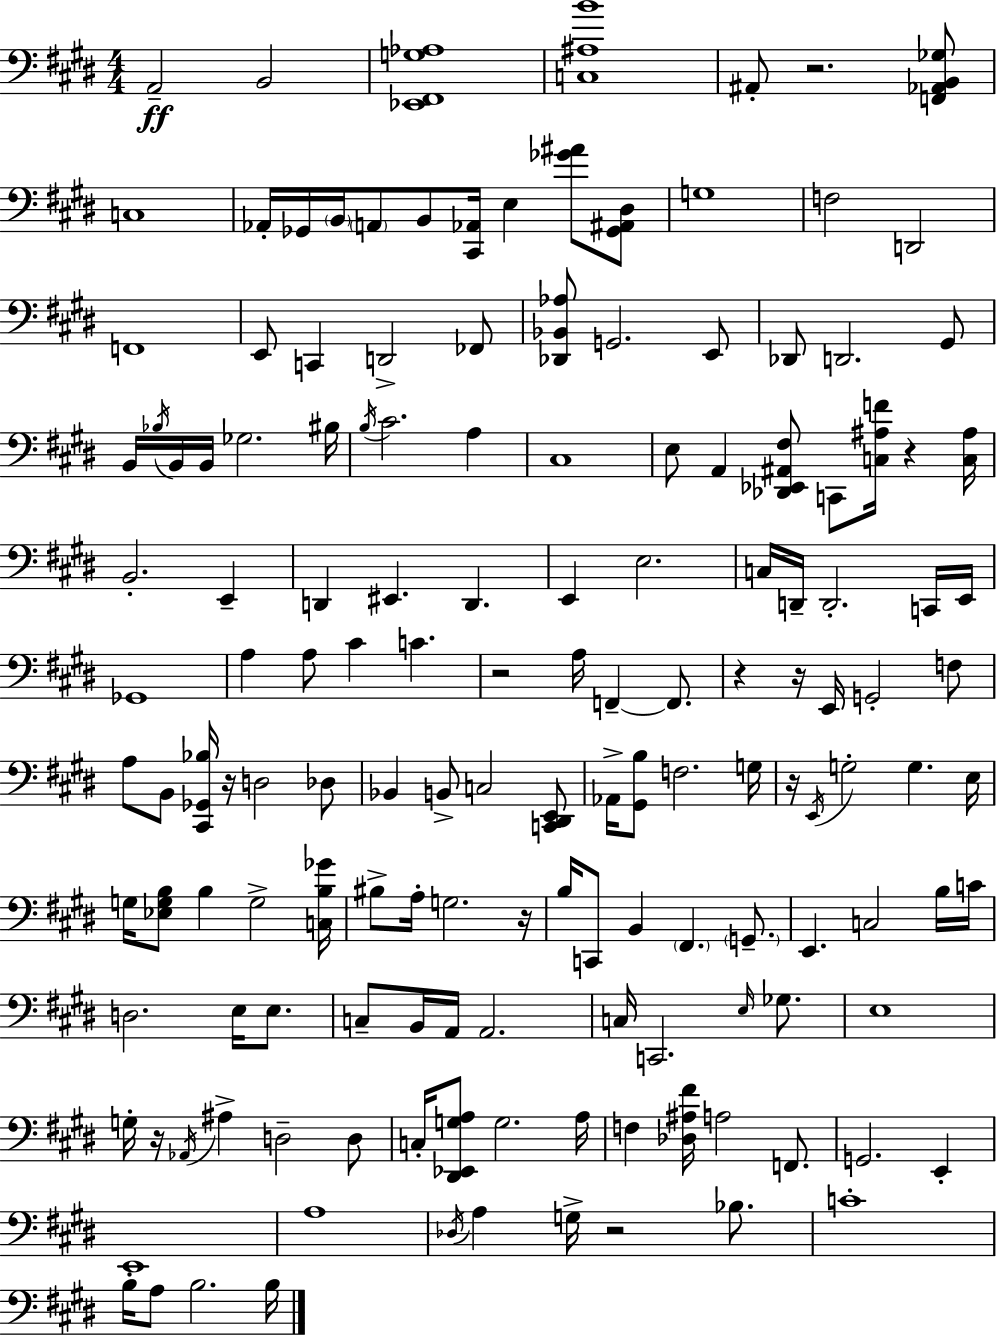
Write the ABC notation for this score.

X:1
T:
M:4/4
L:1/8
K:E clef=bass
!ff!!tenuto!A,,4 B,,4 | [_E,,F,,=G,_A,]8 | [=C,^A,B]8 | .^A,, z6 [=F,,_A,,B,,_G,] |
=C,8 | ._A,,/2 _G,,/2 B,,/2 =A,, B,, [C,,_A,,]/2 E,2 [_G^A] [_G,,^A,,D,] | =G,8 | =F,4 =D,,4 |
=F,,8 | E,, =C,,2 !accent!=D,,4 _F,, | [_D,,_B,,_A,] =G,,6 E,, | _D,, =D,,6 G,, |
B,,/2 {/_B,/2} =B,,/2 =B,,/2 _G,6 ^B,/2 | {/B,/2} C6 A,2 | C,8 | E, A,,2 [_D,,_E,,^A,,F,] =C,, [=C,^A,=F]/2 z2 [=C,^A,]/2 |
.B,,6 !tenuto!E,,2 | =D,,2 ^E,,3 =D,,3 | E,,2 E,6 | =C,/2 !tenuto!=D,,/2 .=D,,6 =C,,/2 E,,/2 |
_G,,8 | A,2 A, C2 =C3 | z4 A,/2 !tenuto!=F,,2- =F,,3/2 | z2 z/2 E,,/2 .=G,,4 =F, |
A, B,, [C,,_G,,_B,]/2 z/2 =D,4 _D, | _B,,2 !accent!=B,, =C,4 [=C,,D,,E,,] | !accent!_A,,/2 [G,,B,] =F,6 =G,/2 | z/2 {/E,,/2} .=G,4 =G,3 E,/2 |
=G,/2 [_E,=G,B,] B,2 !accent!=G,4 [=C,B,_G]/2 | !accent!^B, .A,/2 =G,6 z/2 | B,/2 =C,, B,,2 F,,3 !tenuto!=G,,3/2 | E,,3 =C,4 B,/2 =C/2 |
=D,6 E,/2 E,3/2 | !tenuto!=C, B,,/2 A,,/2 A,,6 | =C,/2 =C,,6 {E,/2} _G,3/2 | E,8 |
.=G,/2 z/2 {/_A,,/2} !accent!^A,2 !tenuto!=D,4 =D, | .=C,/2 [D,,_E,,=G,A,] =G,6 A,/2 | =F,2 [_D,^A,^F]/2 =A,4 =F,,3/2 | =G,,6 .E,,2 |
E,,8 | A,8 | {/_D,/2} A,2 !accent!=G,/2 z4 _B,3/2 | .=C8 |
.B,/2 A, B,6 B,/2 |]